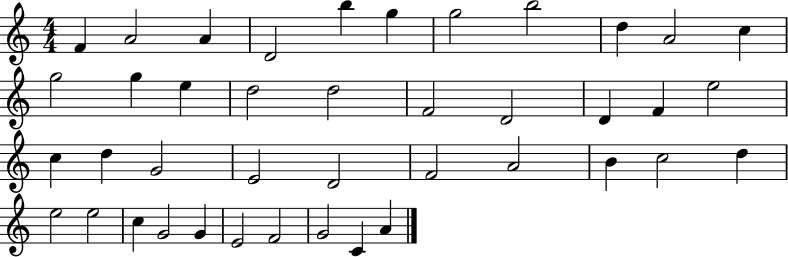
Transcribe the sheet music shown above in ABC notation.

X:1
T:
M:4/4
L:1/8
K:C
F2 A4 A2 | D4 b2 g2 | g4 b4 | d2 A4 c2 |
g4 g2 e2 | d4 d4 | F4 D4 | D2 F2 e4 |
c2 d2 G4 | E4 D4 | F4 A4 | B2 c4 d2 |
e4 e4 | c2 G4 G2 | E4 F4 | G4 C2 A2 |]